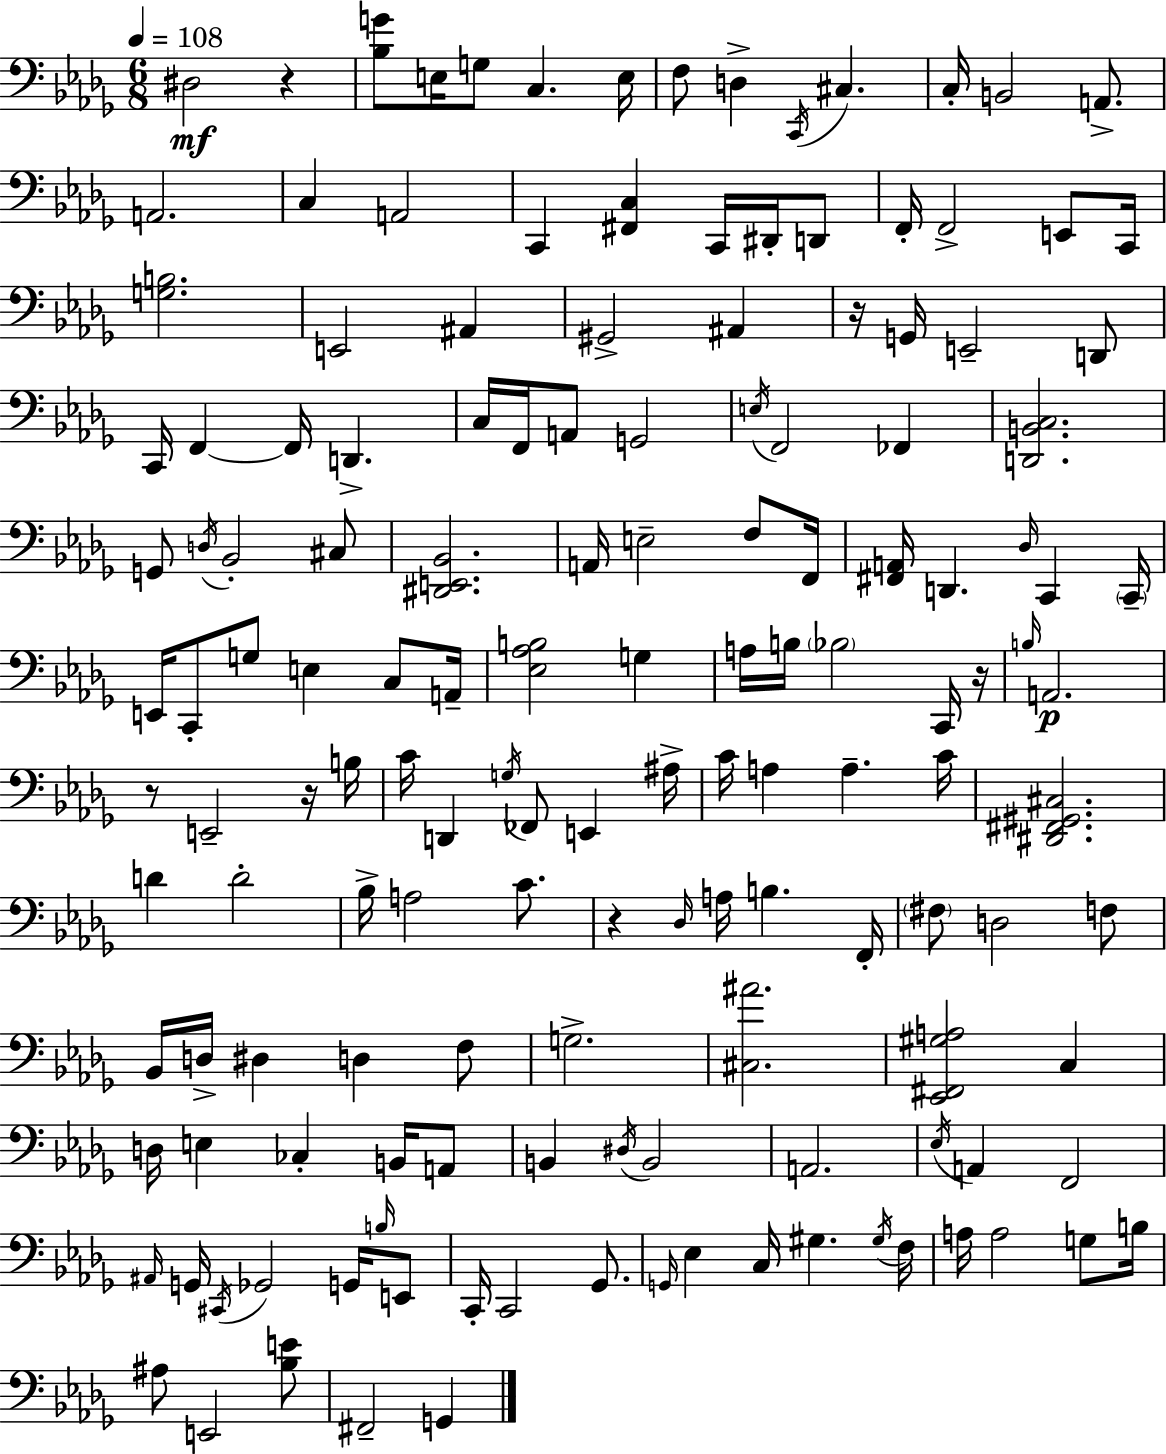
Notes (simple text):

D#3/h R/q [Bb3,G4]/e E3/s G3/e C3/q. E3/s F3/e D3/q {C2/s} C#3/q. C3/s B2/h A2/e. A2/h. C3/q A2/h C2/q [F#2,C3]/q C2/s D#2/s D2/e F2/s F2/h E2/e C2/s [G3,B3]/h. E2/h A#2/q G#2/h A#2/q R/s G2/s E2/h D2/e C2/s F2/q F2/s D2/q. C3/s F2/s A2/e G2/h {E3/s} F2/h Fb2/q [D2,B2,C3]/h. G2/e {D3/s} Bb2/h C#3/e [D#2,E2,Bb2]/h. A2/s E3/h F3/e F2/s [F#2,A2]/s D2/q. {Db3/s} C2/q C2/s E2/s C2/e G3/e E3/q C3/e A2/s [Eb3,Ab3,B3]/h G3/q A3/s B3/s Bb3/h C2/s R/s {B3/s} A2/h. R/e E2/h R/s B3/s C4/s D2/q {G3/s} Fb2/e E2/q A#3/s C4/s A3/q A3/q. C4/s [D#2,F#2,G#2,C#3]/h. D4/q D4/h Bb3/s A3/h C4/e. R/q {Db3/s} A3/s B3/q. F2/s F#3/e D3/h F3/e Bb2/s D3/s D#3/q D3/q F3/e G3/h. [C#3,A#4]/h. [Eb2,F#2,G#3,A3]/h C3/q D3/s E3/q Cb3/q B2/s A2/e B2/q {D#3/s} B2/h A2/h. {Eb3/s} A2/q F2/h {A#2/s} G2/s {C#2/s} Gb2/h G2/s {B3/s} E2/e C2/s C2/h Gb2/e. {G2/s} Eb3/q C3/s G#3/q. {G#3/s} F3/s A3/s A3/h G3/e B3/s A#3/e E2/h [Bb3,E4]/e F#2/h G2/q